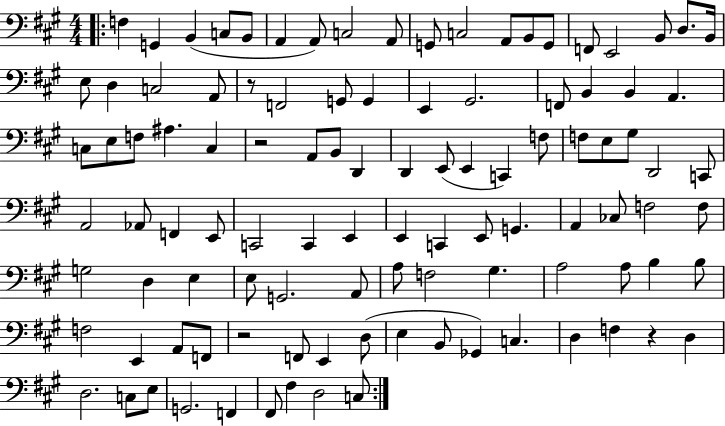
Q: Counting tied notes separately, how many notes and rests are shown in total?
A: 105